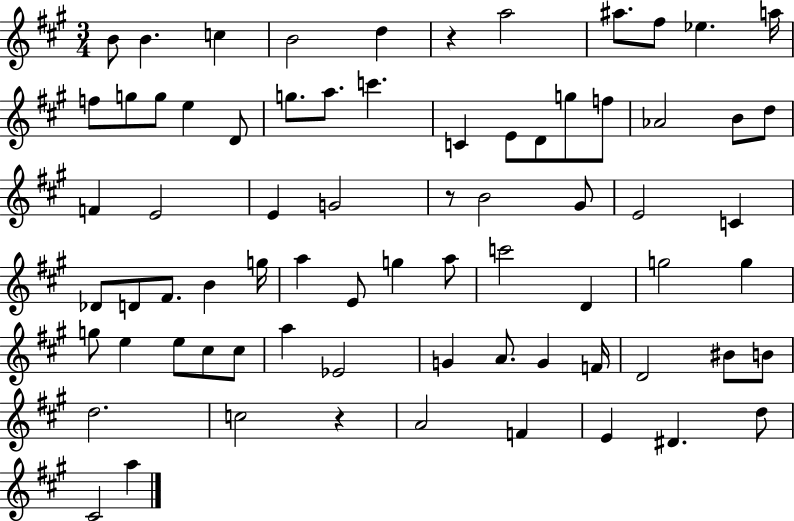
B4/e B4/q. C5/q B4/h D5/q R/q A5/h A#5/e. F#5/e Eb5/q. A5/s F5/e G5/e G5/e E5/q D4/e G5/e. A5/e. C6/q. C4/q E4/e D4/e G5/e F5/e Ab4/h B4/e D5/e F4/q E4/h E4/q G4/h R/e B4/h G#4/e E4/h C4/q Db4/e D4/e F#4/e. B4/q G5/s A5/q E4/e G5/q A5/e C6/h D4/q G5/h G5/q G5/e E5/q E5/e C#5/e C#5/e A5/q Eb4/h G4/q A4/e. G4/q F4/s D4/h B#4/e B4/e D5/h. C5/h R/q A4/h F4/q E4/q D#4/q. D5/e C#4/h A5/q